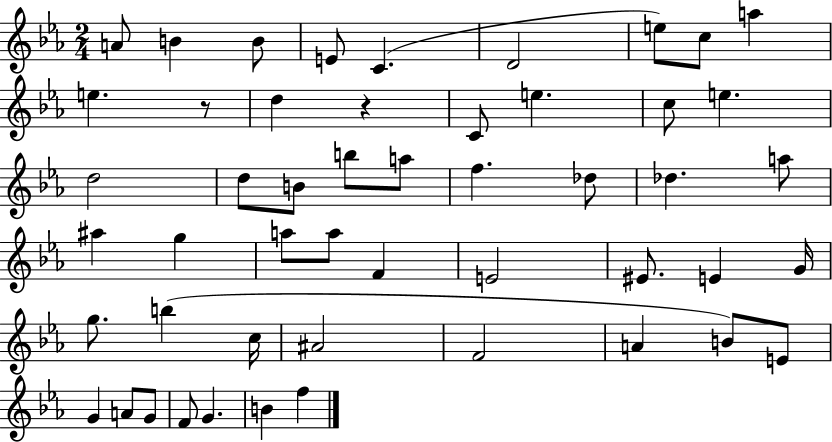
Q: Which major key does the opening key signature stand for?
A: Eb major